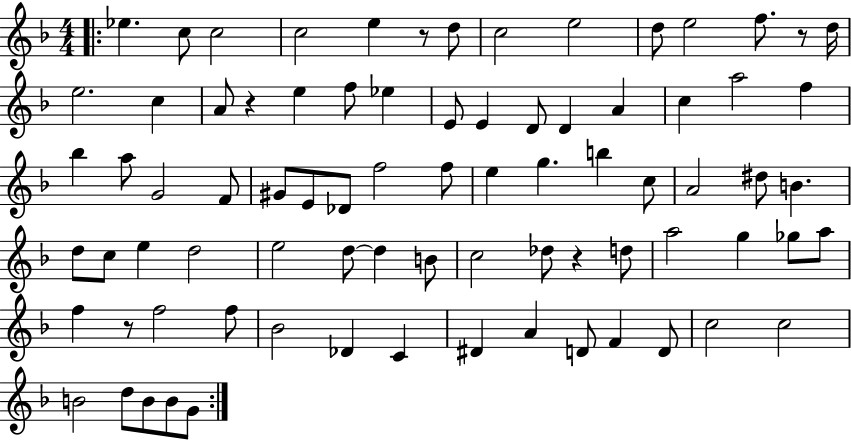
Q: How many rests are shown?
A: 5